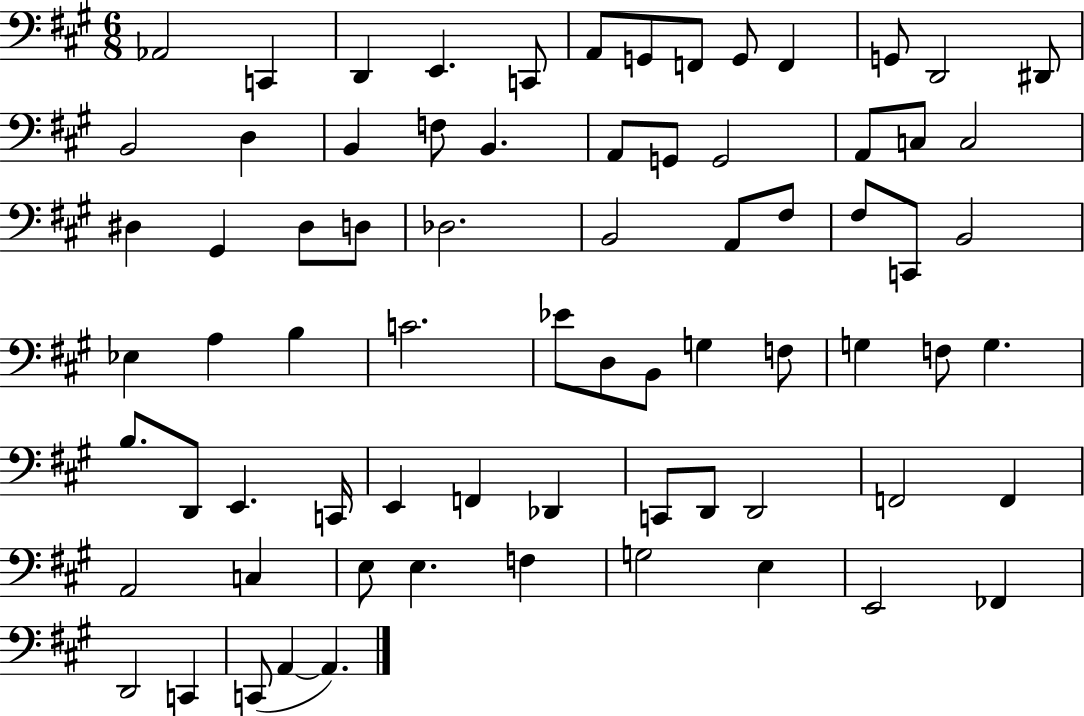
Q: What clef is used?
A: bass